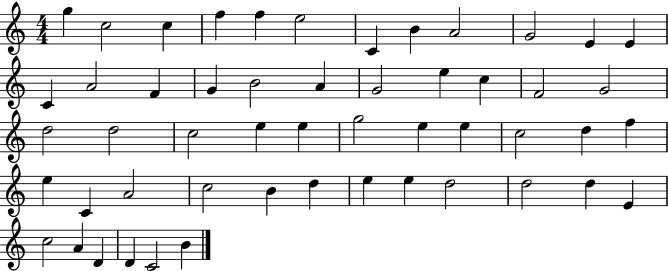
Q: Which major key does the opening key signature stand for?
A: C major